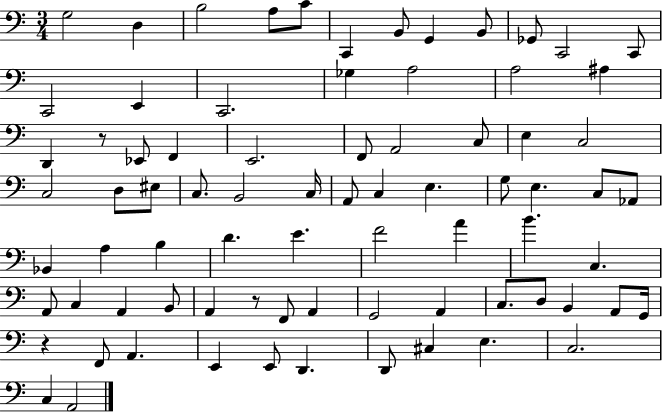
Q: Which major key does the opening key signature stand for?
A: C major